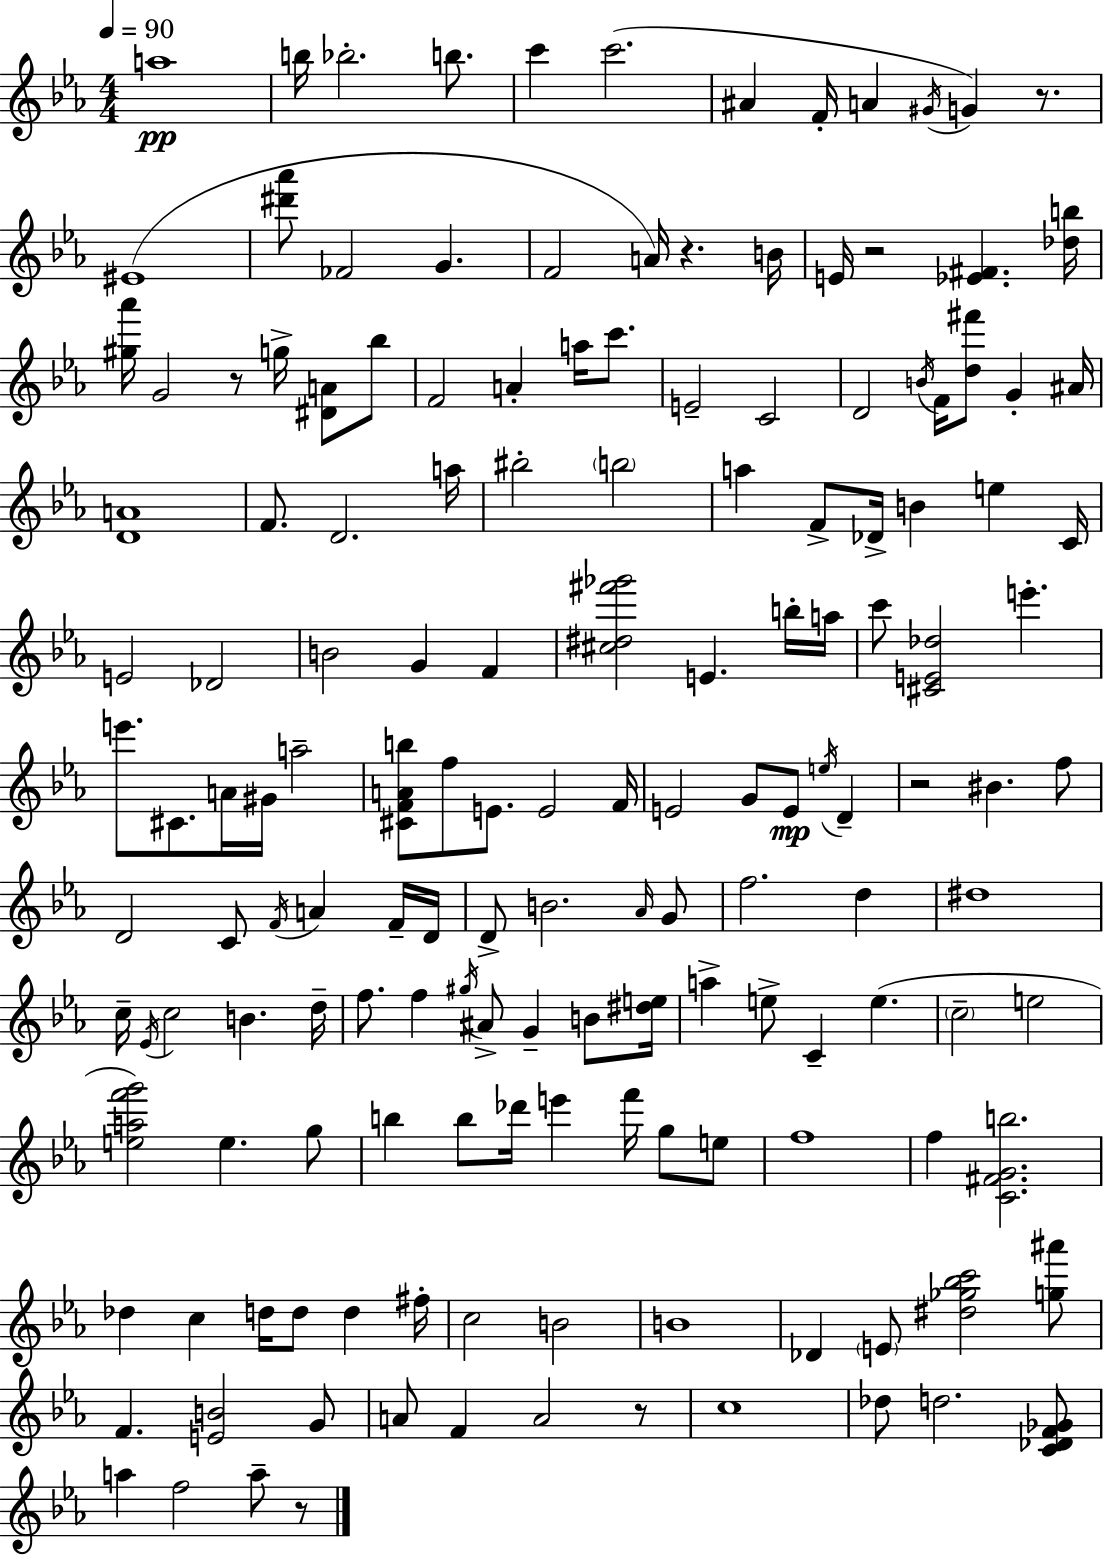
{
  \clef treble
  \numericTimeSignature
  \time 4/4
  \key c \minor
  \tempo 4 = 90
  a''1\pp | b''16 bes''2.-. b''8. | c'''4 c'''2.( | ais'4 f'16-. a'4 \acciaccatura { gis'16 } g'4) r8. | \break eis'1( | <dis''' aes'''>8 fes'2 g'4. | f'2 a'16) r4. b'16 | e'16 r2 <ees' fis'>4. <des'' b''>16 | \break <gis'' aes'''>16 g'2 r8 g''16-> <dis' a'>8 bes''8 | f'2 a'4-. a''16 c'''8. | e'2-- c'2 | d'2 \acciaccatura { b'16 } f'16 <d'' fis'''>8 g'4-. ais'16 | \break <d' a'>1 | f'8. d'2. a''16 | bis''2-. \parenthesize b''2 | a''4 f'8-> des'16-> b'4 e''4 c'16 | \break e'2 des'2 | b'2 g'4 f'4 | <cis'' dis'' fis''' ges'''>2 e'4. b''16-. a''16 | c'''8 <cis' e' des''>2 e'''4.-. | \break e'''8. cis'8. a'16 gis'16 a''2-- | <cis' f' a' b''>8 f''8 e'8. e'2 f'16 | e'2 g'8 e'8\mp \acciaccatura { e''16 } d'4-- | r2 bis'4. f''8 | \break d'2 c'8 \acciaccatura { f'16 } a'4 f'16-- d'16 | d'8-> b'2. \grace { aes'16 } g'8 | f''2. d''4 | dis''1 | \break c''16-- \acciaccatura { ees'16 } c''2 b'4. d''16-- | f''8. f''4 \acciaccatura { gis''16 } ais'8-> g'4-- b'8 <dis'' e''>16 | a''4-> e''8-> c'4-- e''4.( | \parenthesize c''2-- e''2 | \break <e'' a'' f''' g'''>2) e''4. g''8 | b''4 b''8 des'''16 e'''4 f'''16 g''8 e''8 | f''1 | f''4 <c' fis' g' b''>2. | \break des''4 c''4 d''16 d''8 d''4 fis''16-. | c''2 b'2 | b'1 | des'4 \parenthesize e'8 <dis'' ges'' bes'' c'''>2 <g'' ais'''>8 | \break f'4. <e' b'>2 g'8 | a'8 f'4 a'2 r8 | c''1 | des''8 d''2. <c' des' f' ges'>8 | \break a''4 f''2 a''8-- r8 | \bar "|."
}